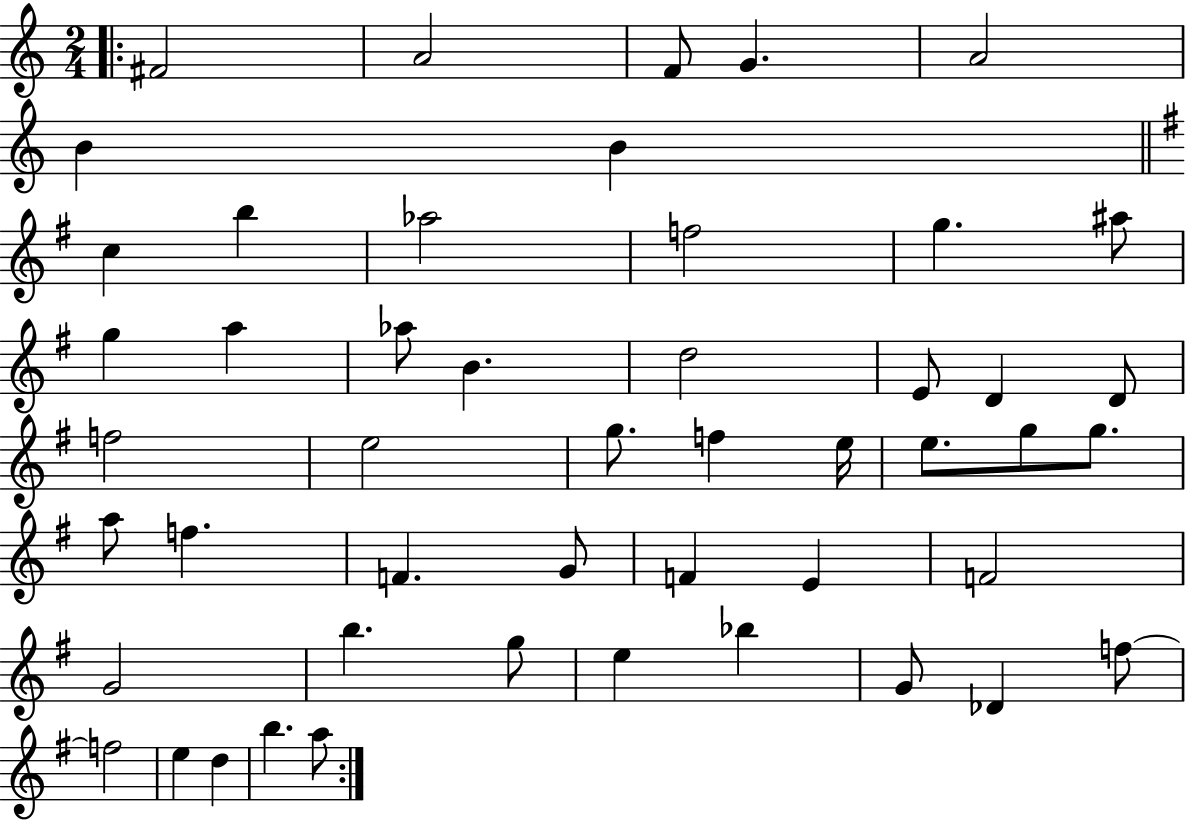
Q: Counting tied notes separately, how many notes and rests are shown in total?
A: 49